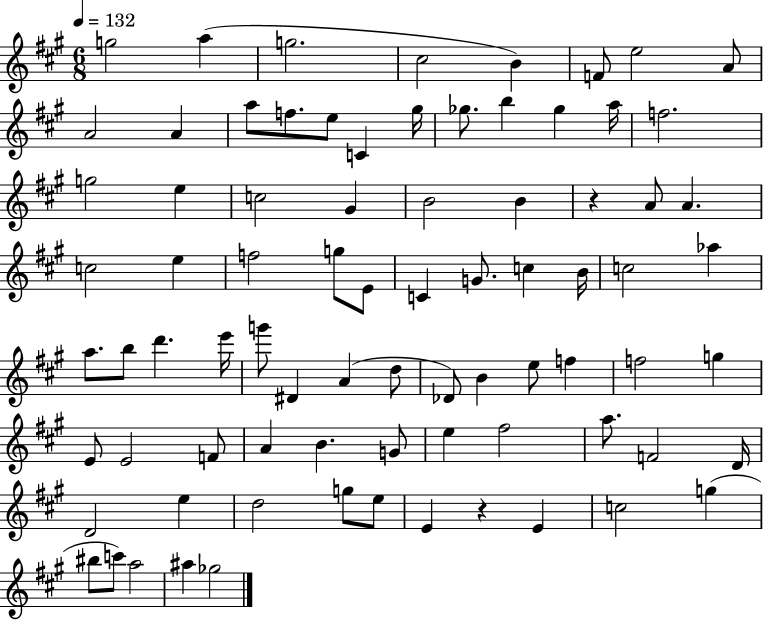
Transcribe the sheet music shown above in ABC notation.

X:1
T:
M:6/8
L:1/8
Q:1/4=132
K:A
=g4 (a2 | =g6 | c4 B2) | =F e4 A |
A4 A2 | a =f3/2 e =C2 g/2 | _g3/2 b2 _g2 a/2 | =f6 |
=g4 e2 | =c4 G2 | B4 B2 | z2 A A3 |
=c4 e2 | =f4 =g E | =C2 =G3/2 =c2 B/2 | =c4 _a2 |
a3/2 b d'3 e'/2 | =g' ^D2 (A2 =d | _D) B2 e =f2 | =f4 =g2 |
E E4 =F | A2 B3 =G | e2 f4 | a3/2 =F4 D/2 |
D4 e2 | d4 =g e | E2 z2 E2 | =c4 (=g2 |
^b =c') a4 | ^a2 _g4 |]